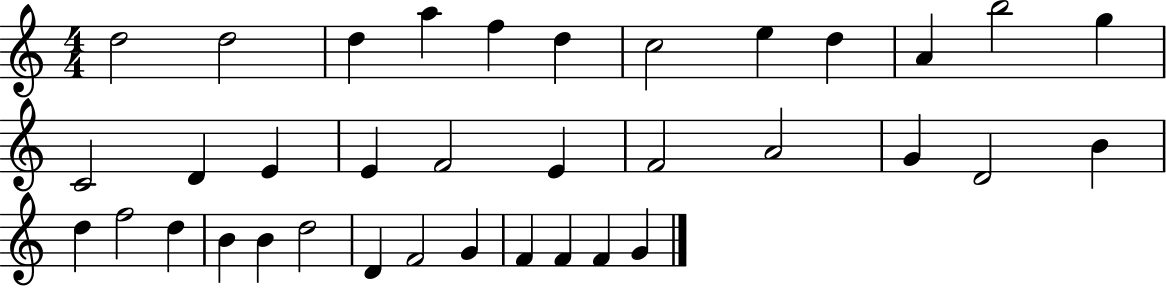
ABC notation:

X:1
T:
M:4/4
L:1/8
K:C
d4 d4 | d2 a2 f2 d2 | c4 e2 d2 | A2 b4 g2 |
C4 D2 E2 | E2 F4 E2 | F4 A4 | G2 D4 B2 |
d2 f4 d2 | B2 B2 d4 | D2 F4 G2 | F2 F2 F2 G2 |]